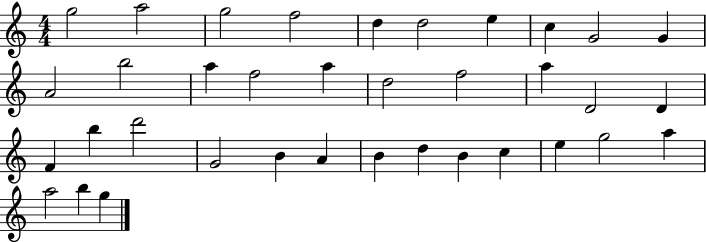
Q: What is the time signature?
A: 4/4